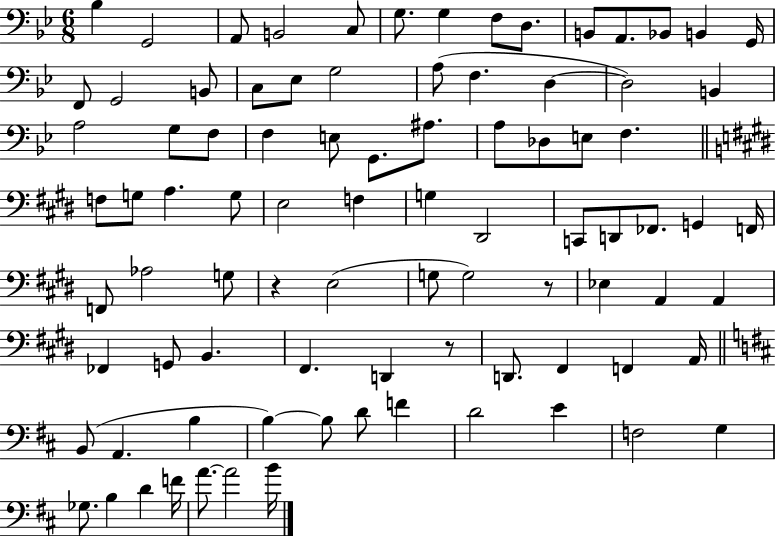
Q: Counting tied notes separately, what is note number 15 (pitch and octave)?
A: F2